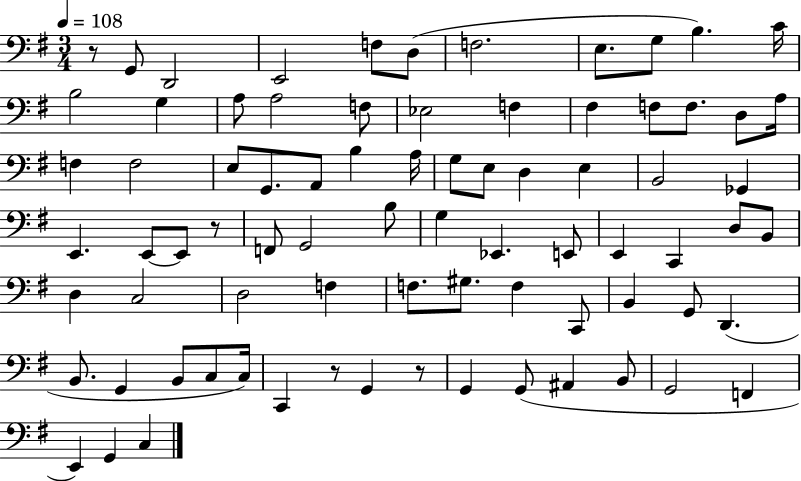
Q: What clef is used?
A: bass